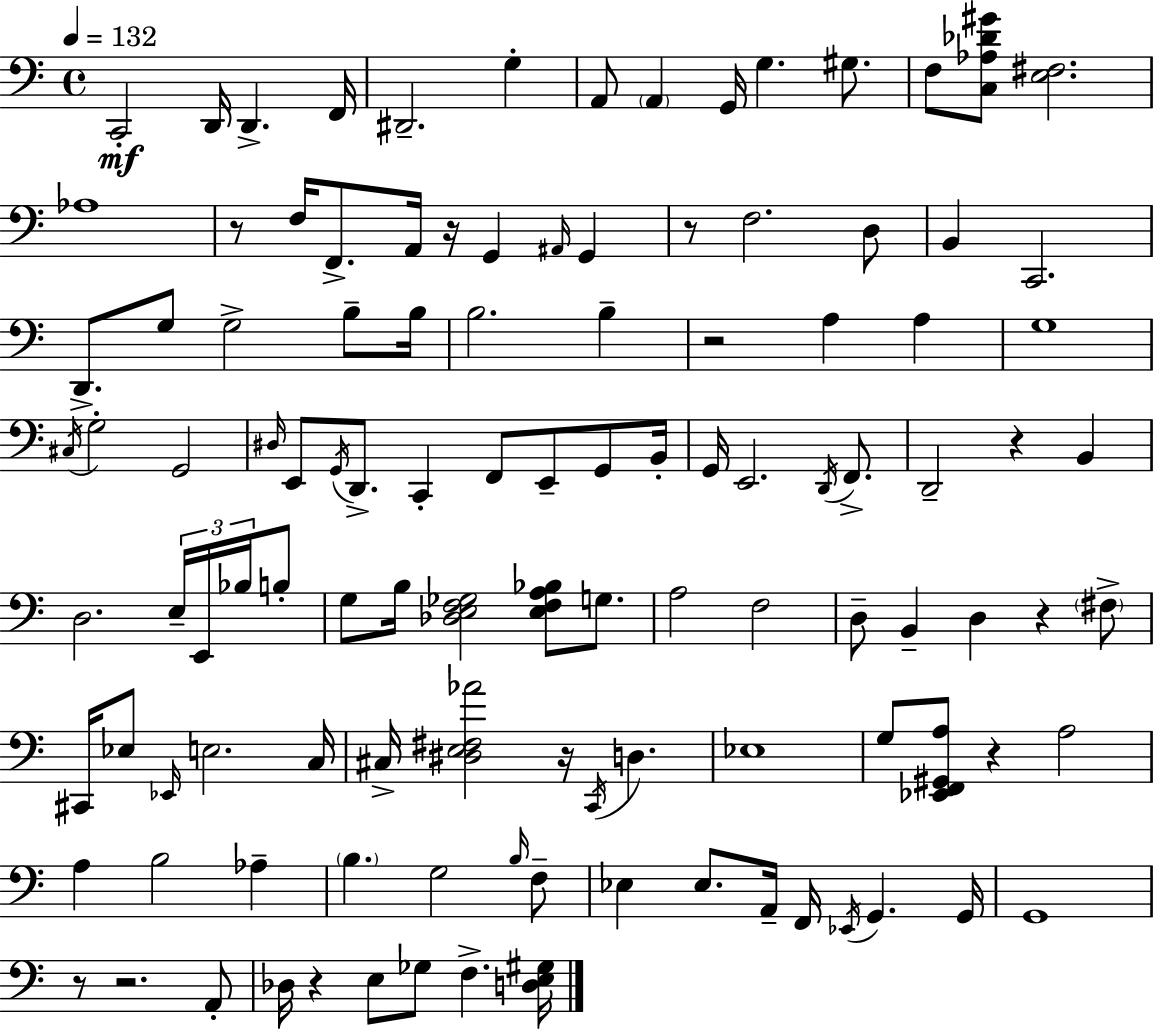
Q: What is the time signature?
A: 4/4